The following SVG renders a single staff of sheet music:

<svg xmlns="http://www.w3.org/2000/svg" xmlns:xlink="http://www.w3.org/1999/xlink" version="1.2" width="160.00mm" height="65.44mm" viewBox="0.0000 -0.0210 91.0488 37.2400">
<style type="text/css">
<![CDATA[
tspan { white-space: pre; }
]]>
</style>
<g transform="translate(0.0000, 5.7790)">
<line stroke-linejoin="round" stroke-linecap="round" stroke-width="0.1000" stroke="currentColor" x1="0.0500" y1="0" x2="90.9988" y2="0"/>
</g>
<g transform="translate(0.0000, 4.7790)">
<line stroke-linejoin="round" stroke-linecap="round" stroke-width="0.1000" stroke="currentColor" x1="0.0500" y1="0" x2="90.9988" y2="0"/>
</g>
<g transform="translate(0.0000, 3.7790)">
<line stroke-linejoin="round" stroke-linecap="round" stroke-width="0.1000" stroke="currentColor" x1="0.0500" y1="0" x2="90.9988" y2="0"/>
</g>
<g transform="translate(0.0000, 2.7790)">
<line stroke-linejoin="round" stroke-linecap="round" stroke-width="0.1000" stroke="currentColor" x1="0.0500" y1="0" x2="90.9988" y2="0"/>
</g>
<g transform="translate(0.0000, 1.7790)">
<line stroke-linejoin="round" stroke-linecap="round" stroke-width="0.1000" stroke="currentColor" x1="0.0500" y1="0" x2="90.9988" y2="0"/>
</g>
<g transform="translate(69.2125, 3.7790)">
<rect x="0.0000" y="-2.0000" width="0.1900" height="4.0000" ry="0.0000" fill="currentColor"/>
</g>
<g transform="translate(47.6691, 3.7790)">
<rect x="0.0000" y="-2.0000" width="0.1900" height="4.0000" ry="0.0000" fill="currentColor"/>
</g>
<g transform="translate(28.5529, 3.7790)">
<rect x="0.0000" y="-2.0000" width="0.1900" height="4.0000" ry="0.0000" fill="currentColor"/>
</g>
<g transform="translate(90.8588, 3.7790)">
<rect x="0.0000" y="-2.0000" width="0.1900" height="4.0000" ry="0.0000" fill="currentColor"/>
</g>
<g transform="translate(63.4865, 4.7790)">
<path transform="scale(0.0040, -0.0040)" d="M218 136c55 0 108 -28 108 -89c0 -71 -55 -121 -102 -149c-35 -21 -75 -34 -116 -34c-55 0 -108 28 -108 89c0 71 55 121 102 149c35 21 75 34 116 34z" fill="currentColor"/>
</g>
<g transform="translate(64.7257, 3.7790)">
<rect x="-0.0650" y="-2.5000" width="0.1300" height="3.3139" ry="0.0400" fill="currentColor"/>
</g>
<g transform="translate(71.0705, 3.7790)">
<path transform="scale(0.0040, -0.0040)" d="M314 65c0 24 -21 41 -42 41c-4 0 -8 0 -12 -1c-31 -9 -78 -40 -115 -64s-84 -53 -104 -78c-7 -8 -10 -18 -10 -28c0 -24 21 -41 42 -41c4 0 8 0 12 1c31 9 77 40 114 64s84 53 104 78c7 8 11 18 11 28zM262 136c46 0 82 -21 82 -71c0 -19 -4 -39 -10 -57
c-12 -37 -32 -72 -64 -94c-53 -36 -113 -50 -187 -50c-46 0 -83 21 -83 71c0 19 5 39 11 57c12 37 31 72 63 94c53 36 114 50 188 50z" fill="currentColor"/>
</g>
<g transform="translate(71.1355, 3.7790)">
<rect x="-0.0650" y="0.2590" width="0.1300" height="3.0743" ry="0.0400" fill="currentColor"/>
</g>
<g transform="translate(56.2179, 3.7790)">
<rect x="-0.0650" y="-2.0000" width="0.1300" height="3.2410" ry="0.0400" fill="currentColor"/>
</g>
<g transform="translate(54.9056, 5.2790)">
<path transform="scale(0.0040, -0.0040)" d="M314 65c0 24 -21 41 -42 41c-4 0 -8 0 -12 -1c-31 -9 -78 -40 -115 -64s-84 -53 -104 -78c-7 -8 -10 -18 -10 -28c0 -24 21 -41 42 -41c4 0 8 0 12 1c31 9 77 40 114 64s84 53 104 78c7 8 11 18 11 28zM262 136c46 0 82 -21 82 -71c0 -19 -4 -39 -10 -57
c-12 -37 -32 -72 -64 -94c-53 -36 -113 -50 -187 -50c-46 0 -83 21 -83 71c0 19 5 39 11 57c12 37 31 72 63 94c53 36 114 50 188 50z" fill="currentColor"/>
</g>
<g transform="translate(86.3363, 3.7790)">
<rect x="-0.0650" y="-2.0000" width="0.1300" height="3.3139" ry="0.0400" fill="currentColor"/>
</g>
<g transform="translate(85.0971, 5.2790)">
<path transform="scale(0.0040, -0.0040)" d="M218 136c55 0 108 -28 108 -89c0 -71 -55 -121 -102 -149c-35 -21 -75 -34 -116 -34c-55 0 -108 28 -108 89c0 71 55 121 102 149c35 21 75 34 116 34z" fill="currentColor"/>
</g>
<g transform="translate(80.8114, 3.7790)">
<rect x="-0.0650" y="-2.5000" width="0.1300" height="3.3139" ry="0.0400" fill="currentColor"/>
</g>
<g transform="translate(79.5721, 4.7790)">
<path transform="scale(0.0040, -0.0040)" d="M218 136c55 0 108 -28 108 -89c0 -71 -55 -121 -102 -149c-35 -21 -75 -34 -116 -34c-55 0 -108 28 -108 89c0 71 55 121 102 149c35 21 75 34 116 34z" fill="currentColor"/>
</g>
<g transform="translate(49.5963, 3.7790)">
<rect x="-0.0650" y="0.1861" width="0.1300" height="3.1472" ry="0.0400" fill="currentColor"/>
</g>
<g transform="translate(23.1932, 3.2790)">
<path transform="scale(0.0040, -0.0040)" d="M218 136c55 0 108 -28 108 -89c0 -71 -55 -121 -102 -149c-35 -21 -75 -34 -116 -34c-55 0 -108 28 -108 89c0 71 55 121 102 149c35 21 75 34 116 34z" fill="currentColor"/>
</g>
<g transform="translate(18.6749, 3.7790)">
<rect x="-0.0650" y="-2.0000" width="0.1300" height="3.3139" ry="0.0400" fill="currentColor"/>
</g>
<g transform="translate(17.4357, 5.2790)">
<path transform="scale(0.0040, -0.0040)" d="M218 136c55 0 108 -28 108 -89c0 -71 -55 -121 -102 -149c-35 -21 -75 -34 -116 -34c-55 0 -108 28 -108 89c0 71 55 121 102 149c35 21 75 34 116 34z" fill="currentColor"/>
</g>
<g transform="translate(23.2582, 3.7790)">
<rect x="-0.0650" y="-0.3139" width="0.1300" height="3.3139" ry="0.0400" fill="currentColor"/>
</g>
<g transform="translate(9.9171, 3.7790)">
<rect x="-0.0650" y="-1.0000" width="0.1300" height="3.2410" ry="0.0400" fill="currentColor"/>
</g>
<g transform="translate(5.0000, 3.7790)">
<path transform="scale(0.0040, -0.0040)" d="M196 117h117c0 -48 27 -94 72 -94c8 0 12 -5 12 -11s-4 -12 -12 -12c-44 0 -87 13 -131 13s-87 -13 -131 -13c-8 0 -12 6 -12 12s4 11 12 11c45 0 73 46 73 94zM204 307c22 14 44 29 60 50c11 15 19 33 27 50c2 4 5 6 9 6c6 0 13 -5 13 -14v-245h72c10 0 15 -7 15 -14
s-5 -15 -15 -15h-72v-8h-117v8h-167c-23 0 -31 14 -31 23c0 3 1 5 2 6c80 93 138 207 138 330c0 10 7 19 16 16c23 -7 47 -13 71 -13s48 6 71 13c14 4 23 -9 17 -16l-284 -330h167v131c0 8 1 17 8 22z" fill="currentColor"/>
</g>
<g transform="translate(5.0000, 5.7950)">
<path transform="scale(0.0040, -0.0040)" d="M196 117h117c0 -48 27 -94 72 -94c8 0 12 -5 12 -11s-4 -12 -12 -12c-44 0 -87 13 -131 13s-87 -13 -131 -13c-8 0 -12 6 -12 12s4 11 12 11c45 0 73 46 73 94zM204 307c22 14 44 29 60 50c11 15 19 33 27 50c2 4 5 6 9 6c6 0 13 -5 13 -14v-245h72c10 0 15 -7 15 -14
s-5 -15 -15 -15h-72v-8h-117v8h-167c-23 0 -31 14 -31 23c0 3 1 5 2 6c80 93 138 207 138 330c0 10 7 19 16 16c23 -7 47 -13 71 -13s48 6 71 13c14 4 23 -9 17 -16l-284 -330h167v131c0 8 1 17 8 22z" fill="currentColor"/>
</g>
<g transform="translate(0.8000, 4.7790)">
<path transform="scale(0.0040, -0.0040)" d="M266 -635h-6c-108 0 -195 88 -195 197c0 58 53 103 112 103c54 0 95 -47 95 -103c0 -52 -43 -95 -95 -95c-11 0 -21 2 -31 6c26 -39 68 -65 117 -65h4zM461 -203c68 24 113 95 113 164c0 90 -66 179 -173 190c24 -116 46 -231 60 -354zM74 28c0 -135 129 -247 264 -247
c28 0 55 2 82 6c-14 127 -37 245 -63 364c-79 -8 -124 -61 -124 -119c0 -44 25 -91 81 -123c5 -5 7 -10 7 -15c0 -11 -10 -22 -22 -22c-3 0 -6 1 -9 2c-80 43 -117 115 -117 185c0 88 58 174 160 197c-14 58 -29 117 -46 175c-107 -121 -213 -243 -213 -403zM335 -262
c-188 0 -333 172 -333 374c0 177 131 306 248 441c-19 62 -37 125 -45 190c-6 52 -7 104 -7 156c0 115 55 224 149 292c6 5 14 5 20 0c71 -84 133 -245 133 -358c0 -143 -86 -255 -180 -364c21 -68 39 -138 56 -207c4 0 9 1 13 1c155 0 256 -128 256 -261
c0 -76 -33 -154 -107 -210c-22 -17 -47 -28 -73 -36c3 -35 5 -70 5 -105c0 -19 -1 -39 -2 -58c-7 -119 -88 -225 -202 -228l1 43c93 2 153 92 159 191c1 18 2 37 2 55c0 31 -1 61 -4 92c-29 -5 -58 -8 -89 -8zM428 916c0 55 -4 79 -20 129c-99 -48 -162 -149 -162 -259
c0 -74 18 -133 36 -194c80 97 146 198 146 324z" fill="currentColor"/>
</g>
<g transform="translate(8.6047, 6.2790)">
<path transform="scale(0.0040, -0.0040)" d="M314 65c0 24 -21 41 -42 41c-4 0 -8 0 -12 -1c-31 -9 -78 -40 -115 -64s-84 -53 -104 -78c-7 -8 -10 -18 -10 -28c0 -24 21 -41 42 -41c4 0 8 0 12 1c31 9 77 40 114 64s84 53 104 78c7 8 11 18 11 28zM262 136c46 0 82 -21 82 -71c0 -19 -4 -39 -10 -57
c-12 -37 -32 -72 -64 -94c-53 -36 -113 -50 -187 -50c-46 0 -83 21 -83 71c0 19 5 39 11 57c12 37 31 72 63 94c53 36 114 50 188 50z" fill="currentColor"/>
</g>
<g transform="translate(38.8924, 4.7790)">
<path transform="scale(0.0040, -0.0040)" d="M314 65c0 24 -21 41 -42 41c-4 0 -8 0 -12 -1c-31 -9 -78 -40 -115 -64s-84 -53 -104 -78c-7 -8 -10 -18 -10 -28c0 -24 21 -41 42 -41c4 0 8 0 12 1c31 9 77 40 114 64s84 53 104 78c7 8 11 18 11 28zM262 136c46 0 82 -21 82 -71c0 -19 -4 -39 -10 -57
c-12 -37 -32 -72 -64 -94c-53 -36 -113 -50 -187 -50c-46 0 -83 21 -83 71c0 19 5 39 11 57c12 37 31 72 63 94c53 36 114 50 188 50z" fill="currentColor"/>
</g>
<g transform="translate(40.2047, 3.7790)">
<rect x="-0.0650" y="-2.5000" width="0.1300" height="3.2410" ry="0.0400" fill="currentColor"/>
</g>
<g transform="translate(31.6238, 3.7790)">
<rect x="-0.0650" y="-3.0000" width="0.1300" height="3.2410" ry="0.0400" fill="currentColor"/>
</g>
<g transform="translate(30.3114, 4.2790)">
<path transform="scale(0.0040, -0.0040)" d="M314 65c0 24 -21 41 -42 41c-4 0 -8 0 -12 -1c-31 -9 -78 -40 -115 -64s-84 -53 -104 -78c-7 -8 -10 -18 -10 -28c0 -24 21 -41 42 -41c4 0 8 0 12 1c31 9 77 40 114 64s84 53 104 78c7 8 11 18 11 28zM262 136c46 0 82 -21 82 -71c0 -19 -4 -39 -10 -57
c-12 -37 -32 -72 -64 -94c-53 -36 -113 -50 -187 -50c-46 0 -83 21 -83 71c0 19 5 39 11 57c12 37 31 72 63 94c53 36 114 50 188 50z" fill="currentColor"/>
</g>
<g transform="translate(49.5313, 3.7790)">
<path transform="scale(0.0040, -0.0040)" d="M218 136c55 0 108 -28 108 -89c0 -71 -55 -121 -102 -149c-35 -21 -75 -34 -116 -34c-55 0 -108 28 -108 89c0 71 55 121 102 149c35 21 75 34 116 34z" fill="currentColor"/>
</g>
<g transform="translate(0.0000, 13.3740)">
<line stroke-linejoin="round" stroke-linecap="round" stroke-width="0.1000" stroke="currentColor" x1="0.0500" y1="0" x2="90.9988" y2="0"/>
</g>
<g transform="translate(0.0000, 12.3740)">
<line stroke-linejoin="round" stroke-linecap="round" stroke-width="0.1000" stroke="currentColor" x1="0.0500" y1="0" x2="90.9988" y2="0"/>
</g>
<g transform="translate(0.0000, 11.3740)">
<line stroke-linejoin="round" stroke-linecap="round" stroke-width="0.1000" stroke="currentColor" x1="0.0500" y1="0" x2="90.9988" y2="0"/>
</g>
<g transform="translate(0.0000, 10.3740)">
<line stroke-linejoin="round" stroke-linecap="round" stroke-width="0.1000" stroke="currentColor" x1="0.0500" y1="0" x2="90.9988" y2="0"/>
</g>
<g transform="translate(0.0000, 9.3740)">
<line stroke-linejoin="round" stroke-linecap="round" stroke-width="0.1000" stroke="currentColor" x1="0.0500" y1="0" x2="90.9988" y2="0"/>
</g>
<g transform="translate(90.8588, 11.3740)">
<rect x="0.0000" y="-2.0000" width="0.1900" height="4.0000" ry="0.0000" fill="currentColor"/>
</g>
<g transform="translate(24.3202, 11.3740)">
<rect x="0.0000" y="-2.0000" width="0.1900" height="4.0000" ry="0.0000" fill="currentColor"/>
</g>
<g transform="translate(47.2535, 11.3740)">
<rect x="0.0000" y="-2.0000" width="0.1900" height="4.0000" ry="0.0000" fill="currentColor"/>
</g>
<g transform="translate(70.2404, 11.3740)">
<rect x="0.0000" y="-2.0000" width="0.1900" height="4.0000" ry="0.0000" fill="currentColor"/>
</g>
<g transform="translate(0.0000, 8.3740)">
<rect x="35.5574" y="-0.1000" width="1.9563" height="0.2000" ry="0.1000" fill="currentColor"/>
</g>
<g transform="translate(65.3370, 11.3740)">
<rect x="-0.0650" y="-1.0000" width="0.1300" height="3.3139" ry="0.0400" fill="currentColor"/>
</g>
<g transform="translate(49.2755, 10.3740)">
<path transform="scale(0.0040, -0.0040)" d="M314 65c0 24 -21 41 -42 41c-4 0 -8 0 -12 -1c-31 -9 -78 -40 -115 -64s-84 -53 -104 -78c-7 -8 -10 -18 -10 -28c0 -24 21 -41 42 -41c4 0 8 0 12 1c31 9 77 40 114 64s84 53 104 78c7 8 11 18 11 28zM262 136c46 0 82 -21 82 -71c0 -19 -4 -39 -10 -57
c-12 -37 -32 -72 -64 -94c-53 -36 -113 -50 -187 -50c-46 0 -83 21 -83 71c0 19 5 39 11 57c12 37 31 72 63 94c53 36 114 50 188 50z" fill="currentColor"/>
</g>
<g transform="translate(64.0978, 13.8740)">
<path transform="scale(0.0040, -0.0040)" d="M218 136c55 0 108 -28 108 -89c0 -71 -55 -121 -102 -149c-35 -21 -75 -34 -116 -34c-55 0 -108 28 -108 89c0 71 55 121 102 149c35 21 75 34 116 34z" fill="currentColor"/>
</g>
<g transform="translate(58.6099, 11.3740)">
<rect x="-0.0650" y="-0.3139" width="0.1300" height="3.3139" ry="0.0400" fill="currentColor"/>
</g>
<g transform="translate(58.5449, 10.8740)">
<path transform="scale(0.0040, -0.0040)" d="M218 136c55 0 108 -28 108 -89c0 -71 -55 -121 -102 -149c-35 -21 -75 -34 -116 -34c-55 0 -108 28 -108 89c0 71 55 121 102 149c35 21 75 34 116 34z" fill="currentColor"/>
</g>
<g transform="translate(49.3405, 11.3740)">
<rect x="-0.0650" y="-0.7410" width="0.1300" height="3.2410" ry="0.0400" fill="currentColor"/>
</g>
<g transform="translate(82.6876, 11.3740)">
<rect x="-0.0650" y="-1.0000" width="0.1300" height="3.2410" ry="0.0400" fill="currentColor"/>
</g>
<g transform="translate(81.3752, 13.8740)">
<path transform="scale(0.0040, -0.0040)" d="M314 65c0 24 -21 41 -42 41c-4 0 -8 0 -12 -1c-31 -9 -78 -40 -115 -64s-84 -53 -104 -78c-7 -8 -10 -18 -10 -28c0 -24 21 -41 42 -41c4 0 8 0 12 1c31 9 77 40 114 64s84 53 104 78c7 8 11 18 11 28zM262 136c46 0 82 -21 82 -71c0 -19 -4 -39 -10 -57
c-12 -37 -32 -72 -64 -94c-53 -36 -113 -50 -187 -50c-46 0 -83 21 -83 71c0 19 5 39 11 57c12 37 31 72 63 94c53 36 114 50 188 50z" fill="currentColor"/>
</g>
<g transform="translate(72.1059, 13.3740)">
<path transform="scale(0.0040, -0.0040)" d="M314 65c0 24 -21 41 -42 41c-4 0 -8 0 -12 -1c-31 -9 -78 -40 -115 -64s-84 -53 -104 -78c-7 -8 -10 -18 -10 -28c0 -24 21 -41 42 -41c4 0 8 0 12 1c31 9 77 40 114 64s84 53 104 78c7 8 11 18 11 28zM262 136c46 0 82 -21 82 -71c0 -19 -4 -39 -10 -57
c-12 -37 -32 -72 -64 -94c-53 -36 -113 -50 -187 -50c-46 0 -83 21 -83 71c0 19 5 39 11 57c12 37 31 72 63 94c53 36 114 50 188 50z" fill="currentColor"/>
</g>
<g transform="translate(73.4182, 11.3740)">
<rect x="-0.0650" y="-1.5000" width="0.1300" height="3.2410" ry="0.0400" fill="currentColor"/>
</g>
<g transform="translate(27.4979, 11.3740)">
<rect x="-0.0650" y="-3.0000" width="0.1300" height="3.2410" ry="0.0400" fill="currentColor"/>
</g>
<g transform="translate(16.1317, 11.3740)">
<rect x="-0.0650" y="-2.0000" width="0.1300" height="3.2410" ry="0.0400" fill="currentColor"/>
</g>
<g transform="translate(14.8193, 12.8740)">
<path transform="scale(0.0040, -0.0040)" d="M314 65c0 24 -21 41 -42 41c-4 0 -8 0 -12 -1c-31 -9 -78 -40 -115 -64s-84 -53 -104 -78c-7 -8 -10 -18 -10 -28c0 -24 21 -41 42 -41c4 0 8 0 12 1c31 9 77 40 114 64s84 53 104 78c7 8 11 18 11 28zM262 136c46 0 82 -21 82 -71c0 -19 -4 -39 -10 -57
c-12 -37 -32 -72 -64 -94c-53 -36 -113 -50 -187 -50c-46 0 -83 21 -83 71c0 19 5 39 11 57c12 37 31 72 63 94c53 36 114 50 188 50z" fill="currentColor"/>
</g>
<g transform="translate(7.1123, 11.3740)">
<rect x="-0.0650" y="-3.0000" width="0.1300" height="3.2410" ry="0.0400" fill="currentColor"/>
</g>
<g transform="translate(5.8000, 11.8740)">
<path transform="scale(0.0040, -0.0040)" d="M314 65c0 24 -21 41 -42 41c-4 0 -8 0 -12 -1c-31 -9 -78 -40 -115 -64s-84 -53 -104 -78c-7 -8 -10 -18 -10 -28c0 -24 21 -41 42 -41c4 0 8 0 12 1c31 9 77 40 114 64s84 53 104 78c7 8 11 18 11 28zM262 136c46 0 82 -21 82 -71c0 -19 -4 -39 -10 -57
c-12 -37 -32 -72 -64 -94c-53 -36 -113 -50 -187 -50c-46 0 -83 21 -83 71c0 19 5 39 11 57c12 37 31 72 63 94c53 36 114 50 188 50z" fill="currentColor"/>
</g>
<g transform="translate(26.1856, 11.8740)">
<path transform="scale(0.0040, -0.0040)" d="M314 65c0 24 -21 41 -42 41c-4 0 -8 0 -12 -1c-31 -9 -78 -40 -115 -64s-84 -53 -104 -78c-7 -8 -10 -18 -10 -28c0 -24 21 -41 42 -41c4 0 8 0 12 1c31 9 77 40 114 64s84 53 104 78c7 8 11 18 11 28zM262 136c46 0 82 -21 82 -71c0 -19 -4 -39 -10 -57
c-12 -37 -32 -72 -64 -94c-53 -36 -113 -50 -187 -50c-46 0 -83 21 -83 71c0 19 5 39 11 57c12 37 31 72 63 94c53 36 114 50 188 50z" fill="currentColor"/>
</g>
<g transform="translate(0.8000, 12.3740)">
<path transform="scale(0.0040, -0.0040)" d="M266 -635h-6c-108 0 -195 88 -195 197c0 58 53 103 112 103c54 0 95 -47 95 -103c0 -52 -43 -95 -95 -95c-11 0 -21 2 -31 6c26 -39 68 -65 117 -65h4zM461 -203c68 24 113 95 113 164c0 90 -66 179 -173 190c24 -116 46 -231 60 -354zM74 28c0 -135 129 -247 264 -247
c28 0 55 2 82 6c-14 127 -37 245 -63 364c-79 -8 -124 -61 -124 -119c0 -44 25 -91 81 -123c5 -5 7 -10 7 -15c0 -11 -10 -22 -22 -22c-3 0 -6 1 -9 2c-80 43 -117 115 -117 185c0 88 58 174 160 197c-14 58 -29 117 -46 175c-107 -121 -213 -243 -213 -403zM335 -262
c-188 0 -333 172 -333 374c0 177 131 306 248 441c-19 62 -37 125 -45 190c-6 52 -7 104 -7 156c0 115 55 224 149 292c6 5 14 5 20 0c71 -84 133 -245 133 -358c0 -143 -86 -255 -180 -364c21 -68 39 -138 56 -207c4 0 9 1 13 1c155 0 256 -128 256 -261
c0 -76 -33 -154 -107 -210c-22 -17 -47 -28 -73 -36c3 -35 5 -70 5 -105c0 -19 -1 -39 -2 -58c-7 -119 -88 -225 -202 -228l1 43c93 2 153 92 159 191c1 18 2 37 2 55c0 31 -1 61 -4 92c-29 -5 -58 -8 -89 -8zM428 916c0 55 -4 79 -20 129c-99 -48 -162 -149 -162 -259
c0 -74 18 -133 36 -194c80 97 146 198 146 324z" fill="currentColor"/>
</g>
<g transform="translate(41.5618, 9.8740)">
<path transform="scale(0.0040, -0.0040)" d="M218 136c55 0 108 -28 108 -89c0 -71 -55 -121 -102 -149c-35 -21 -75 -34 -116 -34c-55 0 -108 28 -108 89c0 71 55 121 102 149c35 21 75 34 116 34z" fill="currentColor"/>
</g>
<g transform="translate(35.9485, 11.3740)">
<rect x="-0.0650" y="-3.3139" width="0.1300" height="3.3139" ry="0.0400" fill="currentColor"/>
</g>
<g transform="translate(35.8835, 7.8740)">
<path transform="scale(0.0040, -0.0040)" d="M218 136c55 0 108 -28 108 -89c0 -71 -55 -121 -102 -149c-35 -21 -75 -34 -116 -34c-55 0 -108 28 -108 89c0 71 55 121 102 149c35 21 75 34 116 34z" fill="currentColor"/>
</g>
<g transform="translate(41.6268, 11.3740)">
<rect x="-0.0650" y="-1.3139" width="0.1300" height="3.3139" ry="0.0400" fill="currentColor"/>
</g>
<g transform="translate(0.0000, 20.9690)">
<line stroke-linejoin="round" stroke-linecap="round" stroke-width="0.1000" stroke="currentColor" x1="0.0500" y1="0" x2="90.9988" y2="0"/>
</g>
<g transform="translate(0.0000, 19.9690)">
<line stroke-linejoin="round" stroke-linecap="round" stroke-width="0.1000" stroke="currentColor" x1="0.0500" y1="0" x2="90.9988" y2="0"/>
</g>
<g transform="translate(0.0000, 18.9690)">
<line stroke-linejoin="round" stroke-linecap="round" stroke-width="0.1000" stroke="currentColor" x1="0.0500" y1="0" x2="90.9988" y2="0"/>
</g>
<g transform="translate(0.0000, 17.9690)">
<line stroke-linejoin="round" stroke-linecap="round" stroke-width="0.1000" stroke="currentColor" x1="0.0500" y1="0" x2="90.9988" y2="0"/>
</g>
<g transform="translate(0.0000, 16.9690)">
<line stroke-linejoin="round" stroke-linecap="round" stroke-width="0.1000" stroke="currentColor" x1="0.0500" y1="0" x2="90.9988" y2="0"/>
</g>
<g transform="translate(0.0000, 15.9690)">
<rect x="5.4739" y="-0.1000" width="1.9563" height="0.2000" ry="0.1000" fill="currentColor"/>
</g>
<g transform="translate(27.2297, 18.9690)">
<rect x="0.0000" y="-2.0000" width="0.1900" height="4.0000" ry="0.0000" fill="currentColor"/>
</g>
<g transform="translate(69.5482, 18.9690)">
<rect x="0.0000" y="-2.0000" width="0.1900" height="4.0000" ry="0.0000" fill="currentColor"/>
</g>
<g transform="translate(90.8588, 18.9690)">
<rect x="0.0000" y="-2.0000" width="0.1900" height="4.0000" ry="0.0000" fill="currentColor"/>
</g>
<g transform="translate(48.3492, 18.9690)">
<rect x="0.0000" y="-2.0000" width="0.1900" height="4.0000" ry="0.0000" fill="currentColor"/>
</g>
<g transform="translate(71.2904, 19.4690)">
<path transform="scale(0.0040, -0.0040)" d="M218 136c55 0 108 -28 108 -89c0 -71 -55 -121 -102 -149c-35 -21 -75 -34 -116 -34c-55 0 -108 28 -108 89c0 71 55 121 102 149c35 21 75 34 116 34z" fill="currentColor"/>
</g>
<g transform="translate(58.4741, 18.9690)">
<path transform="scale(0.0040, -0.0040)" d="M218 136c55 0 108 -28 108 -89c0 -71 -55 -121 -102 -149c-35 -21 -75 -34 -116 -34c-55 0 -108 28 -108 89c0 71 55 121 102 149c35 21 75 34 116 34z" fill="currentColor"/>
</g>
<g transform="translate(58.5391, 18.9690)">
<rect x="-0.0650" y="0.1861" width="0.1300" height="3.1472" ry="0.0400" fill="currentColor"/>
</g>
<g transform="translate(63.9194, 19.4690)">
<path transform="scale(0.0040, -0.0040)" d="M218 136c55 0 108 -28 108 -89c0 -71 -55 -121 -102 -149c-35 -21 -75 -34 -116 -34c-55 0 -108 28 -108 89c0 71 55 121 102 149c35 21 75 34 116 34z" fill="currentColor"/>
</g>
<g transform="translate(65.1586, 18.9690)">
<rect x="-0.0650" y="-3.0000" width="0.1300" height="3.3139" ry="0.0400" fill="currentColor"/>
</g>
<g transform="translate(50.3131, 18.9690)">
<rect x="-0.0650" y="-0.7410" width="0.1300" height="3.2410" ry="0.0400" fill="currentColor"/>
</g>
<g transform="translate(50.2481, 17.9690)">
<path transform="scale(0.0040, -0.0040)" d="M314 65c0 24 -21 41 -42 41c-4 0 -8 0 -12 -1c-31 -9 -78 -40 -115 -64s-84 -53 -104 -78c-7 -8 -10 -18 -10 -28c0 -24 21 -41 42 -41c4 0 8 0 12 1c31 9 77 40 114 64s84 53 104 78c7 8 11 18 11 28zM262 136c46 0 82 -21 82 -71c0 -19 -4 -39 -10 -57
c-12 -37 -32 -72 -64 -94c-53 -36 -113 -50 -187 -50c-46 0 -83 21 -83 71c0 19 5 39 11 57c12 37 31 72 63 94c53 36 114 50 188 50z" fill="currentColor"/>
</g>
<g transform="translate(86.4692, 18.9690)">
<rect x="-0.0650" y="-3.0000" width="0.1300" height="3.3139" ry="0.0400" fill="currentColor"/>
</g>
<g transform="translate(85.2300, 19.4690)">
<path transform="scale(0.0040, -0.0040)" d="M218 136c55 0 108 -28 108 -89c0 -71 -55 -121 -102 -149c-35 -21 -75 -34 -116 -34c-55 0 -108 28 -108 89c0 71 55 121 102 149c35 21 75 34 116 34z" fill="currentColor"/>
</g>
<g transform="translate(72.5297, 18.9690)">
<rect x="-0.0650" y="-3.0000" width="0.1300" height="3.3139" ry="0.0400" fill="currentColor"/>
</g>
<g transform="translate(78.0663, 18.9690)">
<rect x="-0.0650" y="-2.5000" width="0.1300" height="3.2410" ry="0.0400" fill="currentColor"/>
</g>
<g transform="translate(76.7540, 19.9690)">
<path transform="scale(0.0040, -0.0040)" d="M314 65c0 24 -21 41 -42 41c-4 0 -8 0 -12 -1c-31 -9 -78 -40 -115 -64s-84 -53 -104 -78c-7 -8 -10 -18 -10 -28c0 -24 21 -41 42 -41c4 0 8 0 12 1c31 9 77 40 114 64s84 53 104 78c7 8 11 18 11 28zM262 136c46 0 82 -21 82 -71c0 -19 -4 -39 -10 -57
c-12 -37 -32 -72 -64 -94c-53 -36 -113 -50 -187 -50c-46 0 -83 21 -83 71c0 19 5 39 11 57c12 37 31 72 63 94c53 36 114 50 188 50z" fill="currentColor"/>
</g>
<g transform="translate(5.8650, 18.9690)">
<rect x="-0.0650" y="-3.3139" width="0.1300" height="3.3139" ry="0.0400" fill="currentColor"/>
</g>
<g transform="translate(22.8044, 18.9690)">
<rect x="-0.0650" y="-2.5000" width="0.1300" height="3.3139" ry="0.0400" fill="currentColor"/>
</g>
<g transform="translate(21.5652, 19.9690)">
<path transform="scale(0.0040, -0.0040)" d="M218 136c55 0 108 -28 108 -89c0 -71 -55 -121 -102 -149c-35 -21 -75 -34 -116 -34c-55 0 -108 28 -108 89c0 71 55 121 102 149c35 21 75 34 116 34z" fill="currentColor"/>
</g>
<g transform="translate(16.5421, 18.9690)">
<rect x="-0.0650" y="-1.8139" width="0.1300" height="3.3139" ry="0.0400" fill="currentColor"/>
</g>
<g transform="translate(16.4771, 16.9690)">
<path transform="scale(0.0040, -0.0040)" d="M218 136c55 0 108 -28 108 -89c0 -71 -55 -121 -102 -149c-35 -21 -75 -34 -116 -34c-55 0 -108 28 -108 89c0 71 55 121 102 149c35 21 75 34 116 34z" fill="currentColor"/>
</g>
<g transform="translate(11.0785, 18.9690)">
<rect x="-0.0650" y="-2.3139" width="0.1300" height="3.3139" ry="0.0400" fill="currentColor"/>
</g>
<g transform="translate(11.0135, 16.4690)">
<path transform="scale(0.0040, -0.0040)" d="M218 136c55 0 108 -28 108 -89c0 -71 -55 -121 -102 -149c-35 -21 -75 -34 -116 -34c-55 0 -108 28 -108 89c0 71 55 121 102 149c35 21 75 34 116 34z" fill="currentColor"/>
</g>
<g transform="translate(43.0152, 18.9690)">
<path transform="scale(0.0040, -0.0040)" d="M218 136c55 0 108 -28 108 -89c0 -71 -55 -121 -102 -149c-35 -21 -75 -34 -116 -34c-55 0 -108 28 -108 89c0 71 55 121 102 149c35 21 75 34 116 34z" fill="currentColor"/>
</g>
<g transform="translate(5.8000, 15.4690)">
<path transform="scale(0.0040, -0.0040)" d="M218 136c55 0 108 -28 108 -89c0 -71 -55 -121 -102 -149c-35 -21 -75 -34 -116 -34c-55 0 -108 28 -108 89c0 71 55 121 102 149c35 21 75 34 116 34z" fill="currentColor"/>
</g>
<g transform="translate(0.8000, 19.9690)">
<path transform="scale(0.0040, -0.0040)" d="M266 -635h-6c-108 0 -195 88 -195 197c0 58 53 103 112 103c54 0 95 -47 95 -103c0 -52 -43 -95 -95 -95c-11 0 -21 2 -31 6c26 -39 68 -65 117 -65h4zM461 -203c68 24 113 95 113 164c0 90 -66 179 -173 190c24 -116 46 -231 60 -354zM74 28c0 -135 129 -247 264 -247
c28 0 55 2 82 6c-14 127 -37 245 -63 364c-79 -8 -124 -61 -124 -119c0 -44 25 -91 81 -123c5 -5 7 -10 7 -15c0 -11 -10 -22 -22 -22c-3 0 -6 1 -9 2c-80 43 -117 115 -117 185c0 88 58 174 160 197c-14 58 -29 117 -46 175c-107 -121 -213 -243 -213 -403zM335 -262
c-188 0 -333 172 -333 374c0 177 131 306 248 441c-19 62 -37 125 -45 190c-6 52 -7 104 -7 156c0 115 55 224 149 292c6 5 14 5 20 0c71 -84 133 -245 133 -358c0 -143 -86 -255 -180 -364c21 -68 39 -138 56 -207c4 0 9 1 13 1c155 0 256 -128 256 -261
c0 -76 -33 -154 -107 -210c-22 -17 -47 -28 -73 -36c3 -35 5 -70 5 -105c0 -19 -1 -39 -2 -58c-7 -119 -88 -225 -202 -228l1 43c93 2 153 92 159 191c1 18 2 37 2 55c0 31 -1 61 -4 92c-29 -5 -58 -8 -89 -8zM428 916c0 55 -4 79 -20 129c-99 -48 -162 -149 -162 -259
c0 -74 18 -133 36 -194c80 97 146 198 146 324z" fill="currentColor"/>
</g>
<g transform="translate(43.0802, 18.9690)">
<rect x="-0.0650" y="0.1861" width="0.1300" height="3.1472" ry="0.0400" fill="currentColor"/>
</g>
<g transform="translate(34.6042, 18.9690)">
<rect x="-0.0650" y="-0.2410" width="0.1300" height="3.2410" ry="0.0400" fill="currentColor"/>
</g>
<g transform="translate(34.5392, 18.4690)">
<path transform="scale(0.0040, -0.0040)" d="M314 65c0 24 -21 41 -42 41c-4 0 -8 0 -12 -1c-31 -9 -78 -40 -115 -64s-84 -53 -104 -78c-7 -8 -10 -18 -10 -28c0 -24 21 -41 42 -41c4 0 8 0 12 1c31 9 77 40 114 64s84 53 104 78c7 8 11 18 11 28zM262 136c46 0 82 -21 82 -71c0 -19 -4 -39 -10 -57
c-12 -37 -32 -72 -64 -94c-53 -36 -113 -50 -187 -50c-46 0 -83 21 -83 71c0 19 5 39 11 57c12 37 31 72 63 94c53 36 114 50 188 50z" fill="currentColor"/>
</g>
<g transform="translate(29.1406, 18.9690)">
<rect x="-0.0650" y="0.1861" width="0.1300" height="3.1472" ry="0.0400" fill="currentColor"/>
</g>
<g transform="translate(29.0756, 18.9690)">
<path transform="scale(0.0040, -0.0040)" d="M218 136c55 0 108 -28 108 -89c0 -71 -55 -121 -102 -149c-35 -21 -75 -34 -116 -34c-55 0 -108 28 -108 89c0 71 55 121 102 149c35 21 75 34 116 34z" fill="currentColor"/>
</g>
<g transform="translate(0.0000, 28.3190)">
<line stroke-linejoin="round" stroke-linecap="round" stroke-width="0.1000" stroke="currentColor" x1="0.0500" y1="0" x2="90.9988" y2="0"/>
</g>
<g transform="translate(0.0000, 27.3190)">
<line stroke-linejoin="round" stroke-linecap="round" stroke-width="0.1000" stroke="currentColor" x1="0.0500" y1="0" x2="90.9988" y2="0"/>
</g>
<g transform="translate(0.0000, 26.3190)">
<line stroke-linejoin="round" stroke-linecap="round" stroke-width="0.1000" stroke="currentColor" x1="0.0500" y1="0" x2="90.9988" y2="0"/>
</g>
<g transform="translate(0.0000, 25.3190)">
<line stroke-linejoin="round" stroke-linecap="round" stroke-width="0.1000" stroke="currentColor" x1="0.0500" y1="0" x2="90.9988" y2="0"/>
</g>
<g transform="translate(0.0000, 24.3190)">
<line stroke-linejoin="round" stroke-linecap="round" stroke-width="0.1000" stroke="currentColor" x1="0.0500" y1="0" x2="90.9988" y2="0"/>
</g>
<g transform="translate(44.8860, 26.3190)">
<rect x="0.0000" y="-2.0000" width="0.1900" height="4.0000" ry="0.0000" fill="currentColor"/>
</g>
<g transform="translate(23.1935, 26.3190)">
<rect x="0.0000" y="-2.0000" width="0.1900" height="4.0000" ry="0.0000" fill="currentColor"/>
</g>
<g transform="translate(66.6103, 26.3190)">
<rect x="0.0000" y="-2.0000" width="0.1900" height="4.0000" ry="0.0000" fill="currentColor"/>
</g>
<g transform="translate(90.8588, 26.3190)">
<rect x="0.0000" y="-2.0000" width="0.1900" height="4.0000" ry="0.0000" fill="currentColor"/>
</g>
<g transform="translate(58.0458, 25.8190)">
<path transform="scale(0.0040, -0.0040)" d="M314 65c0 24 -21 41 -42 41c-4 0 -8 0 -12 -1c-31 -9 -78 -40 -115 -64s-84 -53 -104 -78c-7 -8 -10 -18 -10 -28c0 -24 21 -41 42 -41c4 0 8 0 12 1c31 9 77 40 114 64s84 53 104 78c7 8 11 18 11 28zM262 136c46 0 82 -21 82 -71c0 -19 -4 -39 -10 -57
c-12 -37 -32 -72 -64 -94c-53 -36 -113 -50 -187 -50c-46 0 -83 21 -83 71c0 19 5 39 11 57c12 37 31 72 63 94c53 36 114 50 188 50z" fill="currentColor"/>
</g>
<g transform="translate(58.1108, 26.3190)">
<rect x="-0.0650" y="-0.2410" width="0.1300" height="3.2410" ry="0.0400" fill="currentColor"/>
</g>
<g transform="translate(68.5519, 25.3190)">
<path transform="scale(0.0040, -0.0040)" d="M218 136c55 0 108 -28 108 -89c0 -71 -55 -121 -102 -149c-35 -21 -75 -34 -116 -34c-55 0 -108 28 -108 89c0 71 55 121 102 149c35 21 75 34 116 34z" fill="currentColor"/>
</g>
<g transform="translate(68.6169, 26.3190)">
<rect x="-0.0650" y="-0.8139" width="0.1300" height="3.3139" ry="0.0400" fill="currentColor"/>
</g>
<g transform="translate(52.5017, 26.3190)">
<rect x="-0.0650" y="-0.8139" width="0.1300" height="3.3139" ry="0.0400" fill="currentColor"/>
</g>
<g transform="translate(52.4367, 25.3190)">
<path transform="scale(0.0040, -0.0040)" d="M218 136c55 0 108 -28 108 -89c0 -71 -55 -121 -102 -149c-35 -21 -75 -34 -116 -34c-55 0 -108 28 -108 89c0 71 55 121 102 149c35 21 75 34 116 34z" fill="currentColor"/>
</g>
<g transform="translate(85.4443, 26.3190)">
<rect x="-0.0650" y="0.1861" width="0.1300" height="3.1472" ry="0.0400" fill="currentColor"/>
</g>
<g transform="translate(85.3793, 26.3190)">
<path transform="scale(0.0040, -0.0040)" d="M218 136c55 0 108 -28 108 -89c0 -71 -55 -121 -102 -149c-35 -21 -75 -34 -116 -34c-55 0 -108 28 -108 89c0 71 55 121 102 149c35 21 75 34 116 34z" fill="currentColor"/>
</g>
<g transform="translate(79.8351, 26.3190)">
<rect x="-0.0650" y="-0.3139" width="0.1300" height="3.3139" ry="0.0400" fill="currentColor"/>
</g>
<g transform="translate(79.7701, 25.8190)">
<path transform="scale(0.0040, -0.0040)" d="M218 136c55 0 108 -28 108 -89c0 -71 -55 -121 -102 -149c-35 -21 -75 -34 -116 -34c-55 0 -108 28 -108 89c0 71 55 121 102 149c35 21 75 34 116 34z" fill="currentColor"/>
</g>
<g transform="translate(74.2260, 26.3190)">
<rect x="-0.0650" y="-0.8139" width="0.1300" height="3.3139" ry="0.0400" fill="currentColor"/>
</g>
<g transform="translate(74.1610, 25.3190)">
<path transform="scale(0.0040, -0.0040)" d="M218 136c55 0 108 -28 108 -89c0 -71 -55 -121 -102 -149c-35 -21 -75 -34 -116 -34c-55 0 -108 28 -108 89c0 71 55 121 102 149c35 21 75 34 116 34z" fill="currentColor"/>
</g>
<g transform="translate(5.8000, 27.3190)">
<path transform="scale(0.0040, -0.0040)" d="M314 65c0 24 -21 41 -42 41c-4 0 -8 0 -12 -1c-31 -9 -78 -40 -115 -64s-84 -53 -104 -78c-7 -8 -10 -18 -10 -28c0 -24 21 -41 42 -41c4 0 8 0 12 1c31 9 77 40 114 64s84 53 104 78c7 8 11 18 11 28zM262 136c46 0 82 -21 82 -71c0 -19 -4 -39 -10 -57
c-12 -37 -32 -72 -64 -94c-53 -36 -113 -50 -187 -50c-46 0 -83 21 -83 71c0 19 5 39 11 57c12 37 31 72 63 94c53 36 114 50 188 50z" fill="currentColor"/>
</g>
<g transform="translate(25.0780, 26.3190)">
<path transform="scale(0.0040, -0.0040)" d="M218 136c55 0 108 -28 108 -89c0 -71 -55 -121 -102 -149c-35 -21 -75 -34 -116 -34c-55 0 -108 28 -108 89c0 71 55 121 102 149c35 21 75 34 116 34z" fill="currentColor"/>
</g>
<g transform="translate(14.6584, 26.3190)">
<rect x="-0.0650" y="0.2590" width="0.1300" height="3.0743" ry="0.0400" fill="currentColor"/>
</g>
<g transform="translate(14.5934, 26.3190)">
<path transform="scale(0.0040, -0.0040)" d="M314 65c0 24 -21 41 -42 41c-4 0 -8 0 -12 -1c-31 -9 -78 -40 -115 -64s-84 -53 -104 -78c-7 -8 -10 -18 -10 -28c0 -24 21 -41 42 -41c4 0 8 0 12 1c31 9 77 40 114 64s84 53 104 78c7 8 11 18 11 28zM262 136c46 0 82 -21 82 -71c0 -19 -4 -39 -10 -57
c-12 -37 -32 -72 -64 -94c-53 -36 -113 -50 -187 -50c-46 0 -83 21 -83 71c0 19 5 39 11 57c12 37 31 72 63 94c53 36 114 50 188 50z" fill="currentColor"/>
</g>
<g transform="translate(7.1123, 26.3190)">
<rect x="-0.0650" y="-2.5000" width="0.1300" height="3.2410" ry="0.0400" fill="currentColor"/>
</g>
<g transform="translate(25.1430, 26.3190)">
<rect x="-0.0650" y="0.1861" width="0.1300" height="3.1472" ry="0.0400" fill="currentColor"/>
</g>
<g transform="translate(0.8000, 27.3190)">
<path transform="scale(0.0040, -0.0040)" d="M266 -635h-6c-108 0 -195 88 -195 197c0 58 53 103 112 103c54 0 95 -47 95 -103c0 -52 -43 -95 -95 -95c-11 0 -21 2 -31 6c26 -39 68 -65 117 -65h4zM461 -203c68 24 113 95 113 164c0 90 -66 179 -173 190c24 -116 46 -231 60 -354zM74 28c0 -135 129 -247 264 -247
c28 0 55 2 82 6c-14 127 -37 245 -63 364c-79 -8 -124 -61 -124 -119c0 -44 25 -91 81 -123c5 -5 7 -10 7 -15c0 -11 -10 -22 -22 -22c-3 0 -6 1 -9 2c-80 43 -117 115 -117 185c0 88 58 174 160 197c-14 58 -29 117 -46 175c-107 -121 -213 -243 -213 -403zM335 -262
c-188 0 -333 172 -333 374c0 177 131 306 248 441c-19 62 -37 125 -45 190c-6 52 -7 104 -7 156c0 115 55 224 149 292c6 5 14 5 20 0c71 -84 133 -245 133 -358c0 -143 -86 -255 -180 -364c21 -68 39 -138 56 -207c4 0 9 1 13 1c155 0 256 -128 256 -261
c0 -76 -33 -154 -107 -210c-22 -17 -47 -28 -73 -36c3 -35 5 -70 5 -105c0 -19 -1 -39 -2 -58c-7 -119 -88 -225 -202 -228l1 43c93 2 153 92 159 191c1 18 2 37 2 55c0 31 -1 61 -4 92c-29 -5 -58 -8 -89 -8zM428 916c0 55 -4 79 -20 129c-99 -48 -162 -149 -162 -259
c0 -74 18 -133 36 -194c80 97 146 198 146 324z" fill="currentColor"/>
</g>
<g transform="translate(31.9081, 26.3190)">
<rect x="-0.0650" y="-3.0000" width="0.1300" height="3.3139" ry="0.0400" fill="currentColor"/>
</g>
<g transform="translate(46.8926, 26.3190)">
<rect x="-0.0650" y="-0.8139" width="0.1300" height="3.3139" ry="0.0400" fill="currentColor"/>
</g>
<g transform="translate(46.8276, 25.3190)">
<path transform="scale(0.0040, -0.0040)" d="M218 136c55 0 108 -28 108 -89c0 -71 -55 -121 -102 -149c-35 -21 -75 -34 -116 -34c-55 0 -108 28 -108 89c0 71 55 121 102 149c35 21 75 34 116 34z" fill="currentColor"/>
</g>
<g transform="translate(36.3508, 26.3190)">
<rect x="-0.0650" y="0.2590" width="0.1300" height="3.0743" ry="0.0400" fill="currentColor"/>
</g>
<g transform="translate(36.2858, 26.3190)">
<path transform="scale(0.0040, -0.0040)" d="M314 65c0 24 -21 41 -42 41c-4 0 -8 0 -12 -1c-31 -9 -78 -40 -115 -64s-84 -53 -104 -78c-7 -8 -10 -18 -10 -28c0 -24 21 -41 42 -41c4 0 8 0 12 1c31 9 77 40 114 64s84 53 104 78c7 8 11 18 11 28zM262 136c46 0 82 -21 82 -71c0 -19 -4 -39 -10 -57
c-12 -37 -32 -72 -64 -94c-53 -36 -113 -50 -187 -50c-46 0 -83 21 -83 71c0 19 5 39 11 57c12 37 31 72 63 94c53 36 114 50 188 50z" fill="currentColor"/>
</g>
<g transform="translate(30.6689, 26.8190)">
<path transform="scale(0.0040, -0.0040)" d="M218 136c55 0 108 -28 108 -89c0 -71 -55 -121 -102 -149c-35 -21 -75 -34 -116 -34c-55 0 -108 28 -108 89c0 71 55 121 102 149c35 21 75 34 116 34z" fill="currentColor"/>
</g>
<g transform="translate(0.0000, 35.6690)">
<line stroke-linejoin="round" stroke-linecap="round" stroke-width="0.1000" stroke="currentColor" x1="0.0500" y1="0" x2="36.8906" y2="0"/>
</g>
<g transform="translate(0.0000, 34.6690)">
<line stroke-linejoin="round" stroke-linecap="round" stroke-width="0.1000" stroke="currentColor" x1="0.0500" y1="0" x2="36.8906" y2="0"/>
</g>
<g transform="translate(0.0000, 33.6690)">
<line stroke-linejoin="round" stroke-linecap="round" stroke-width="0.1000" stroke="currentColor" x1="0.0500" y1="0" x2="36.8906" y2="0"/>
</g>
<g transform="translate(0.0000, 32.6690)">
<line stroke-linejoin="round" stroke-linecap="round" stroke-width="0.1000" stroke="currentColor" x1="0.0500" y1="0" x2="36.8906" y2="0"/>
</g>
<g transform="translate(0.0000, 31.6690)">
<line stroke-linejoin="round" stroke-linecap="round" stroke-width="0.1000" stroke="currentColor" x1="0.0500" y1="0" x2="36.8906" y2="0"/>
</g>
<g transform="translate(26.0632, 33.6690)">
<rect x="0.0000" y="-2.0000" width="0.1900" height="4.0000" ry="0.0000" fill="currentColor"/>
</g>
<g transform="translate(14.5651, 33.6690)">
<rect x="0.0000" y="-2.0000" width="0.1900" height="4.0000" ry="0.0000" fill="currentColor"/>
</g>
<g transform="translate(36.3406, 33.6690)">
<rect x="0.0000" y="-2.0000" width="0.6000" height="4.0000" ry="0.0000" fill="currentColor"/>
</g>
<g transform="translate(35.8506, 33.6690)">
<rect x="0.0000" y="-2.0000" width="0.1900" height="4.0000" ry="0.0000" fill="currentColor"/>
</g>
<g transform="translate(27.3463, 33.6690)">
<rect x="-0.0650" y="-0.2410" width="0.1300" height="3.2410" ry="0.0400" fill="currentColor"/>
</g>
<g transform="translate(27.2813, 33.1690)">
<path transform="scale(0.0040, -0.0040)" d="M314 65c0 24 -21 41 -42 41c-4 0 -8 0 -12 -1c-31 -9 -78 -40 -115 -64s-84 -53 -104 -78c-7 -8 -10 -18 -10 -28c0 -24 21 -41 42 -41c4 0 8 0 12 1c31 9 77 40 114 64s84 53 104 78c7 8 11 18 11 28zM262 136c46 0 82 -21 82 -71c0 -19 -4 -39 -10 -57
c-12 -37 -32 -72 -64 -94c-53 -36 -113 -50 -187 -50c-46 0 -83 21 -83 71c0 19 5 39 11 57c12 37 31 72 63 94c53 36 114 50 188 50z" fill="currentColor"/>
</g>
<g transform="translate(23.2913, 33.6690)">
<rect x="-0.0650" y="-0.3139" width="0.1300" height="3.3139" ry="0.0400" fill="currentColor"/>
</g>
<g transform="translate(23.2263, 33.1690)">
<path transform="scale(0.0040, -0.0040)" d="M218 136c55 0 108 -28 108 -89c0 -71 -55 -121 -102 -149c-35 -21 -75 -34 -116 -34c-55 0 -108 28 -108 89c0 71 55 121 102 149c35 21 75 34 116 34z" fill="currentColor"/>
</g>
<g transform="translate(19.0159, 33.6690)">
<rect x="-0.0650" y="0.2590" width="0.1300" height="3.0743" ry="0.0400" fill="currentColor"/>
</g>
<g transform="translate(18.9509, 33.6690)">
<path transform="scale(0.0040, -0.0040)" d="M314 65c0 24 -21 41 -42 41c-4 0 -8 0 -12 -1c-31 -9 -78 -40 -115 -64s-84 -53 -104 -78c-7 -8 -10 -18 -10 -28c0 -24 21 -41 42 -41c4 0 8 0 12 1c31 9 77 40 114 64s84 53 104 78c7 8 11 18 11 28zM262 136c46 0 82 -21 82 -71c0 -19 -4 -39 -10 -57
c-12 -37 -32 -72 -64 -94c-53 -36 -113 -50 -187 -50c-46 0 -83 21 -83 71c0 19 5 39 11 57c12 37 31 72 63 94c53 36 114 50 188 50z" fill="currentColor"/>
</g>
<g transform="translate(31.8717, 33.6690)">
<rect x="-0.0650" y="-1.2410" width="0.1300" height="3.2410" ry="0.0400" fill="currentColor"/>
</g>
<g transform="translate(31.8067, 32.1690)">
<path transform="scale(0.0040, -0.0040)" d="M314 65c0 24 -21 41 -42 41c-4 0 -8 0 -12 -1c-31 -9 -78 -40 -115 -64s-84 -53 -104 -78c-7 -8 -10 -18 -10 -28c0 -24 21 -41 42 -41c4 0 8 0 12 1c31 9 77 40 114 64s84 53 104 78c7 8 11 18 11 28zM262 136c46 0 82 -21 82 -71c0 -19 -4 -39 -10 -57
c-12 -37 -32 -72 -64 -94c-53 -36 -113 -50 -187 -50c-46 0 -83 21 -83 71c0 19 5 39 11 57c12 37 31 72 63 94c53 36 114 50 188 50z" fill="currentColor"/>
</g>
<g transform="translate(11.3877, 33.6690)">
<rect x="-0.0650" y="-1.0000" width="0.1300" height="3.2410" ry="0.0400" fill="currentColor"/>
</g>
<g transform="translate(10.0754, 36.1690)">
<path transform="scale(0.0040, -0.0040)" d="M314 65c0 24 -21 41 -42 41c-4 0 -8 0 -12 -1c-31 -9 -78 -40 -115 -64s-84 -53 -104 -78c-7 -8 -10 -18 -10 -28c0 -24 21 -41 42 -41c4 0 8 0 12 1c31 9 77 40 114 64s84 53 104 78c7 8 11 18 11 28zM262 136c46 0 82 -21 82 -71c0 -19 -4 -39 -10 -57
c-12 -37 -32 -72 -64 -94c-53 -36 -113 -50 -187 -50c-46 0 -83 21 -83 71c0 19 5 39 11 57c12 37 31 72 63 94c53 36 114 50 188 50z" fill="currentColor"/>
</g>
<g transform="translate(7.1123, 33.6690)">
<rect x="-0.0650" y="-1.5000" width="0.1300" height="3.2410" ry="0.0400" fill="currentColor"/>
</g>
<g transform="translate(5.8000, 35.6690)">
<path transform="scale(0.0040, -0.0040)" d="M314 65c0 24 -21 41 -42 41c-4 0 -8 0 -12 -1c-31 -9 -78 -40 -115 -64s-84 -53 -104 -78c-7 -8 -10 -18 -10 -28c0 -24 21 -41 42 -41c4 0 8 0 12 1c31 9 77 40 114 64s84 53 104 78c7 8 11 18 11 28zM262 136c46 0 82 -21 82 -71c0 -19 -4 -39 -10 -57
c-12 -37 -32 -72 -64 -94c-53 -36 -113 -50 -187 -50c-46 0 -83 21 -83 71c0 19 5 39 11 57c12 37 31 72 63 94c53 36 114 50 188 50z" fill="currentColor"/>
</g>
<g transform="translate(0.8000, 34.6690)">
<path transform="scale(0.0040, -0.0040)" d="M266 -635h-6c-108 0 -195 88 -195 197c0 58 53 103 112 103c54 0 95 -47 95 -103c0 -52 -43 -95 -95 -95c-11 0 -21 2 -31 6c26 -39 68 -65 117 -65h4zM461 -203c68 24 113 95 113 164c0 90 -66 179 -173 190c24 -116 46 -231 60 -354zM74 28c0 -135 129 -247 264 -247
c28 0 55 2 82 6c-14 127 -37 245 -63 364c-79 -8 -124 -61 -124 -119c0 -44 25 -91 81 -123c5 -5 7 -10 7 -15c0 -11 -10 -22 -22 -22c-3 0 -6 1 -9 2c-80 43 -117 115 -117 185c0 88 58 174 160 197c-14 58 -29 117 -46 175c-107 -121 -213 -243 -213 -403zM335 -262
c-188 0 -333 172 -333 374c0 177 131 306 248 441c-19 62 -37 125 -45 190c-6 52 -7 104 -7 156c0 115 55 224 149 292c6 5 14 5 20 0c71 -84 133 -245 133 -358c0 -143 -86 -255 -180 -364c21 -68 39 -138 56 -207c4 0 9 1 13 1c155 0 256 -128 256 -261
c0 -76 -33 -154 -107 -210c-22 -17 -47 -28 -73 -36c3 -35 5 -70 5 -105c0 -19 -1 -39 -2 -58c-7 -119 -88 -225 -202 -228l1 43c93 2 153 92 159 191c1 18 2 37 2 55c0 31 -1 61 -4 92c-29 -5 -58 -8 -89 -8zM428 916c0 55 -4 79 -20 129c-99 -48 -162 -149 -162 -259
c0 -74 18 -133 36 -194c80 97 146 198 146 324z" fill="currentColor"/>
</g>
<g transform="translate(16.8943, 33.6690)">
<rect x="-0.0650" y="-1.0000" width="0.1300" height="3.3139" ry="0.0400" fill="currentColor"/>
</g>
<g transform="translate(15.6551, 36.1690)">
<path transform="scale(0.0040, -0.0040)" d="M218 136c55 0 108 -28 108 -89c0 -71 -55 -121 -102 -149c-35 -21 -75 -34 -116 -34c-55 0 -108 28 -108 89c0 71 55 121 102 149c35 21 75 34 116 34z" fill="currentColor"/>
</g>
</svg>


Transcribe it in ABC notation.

X:1
T:
M:4/4
L:1/8
K:C
D4 F2 c2 | A4 G4 | B2 F4 G2 | B4 G2 F2 |
A4 F4 | A4 b2 e2 | d4 c2 D2 | E4 D4 |
b2 g2 f2 G2 | B2 c4 B2 | d4 B2 A2 | A2 G4 A2 |
G4 B4 | B2 A2 B4 | d2 d2 c4 | d2 d2 c2 B2 |
E4 D4 | D2 B4 c2 | c4 e4 |]